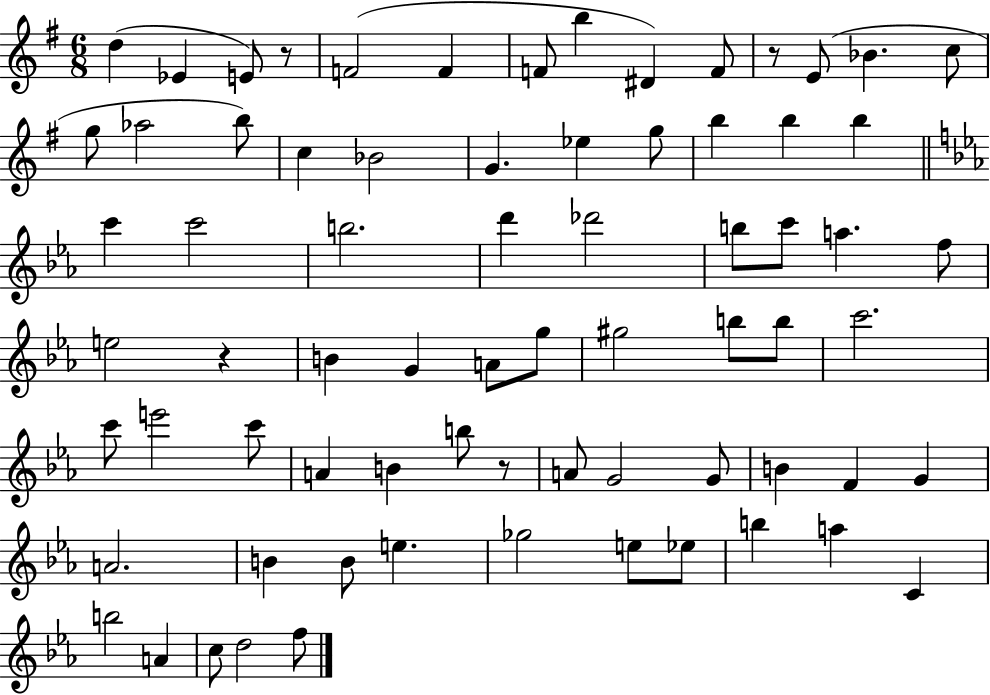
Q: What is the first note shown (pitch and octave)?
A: D5